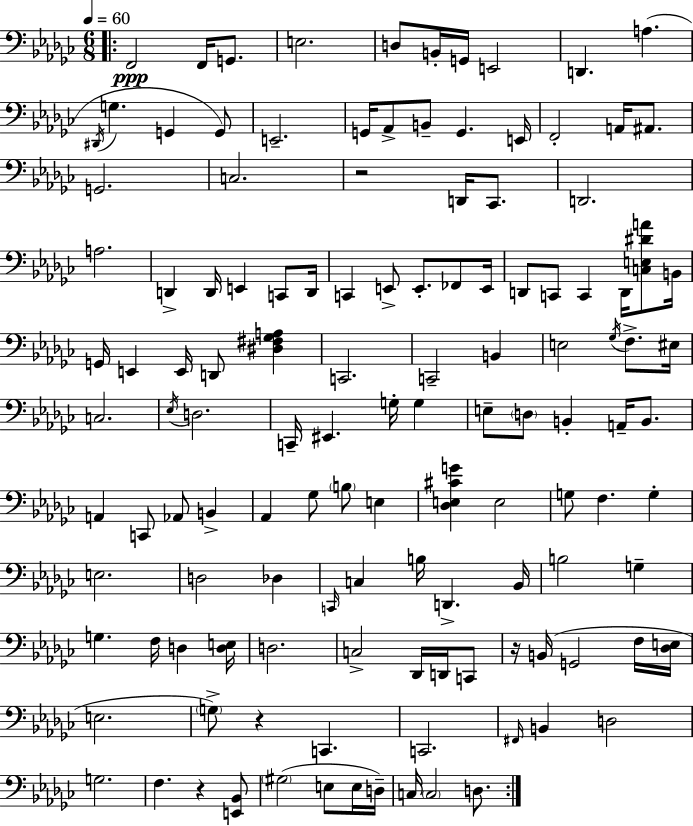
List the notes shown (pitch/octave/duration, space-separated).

F2/h F2/s G2/e. E3/h. D3/e B2/s G2/s E2/h D2/q. A3/q. {D#2/s} G3/q. G2/q G2/e E2/h. G2/s Ab2/e B2/e G2/q. E2/s F2/h A2/s A#2/e. G2/h. C3/h. R/h D2/s Cb2/e. D2/h. A3/h. D2/q D2/s E2/q C2/e D2/s C2/q E2/e E2/e. Fb2/e E2/s D2/e C2/e C2/q D2/s [C3,E3,D#4,A4]/e B2/s G2/s E2/q E2/s D2/e [D#3,F#3,Gb3,A3]/q C2/h. C2/h B2/q E3/h {Gb3/s} F3/e. E#3/s C3/h. {Eb3/s} D3/h. C2/s E#2/q. G3/s G3/q E3/e D3/e B2/q A2/s B2/e. A2/q C2/e Ab2/e B2/q Ab2/q Gb3/e B3/e E3/q [Db3,E3,C#4,G4]/q E3/h G3/e F3/q. G3/q E3/h. D3/h Db3/q {C2/s} C3/q B3/s D2/q. Bb2/s B3/h G3/q G3/q. F3/s D3/q [D3,E3]/s D3/h. C3/h Db2/s D2/s C2/e R/s B2/s G2/h F3/s [Db3,E3]/s E3/h. G3/e R/q C2/q. C2/h. {F#2/s} B2/q D3/h G3/h. F3/q. R/q [E2,Bb2]/e G#3/h E3/e E3/s D3/s C3/s C3/h D3/e.